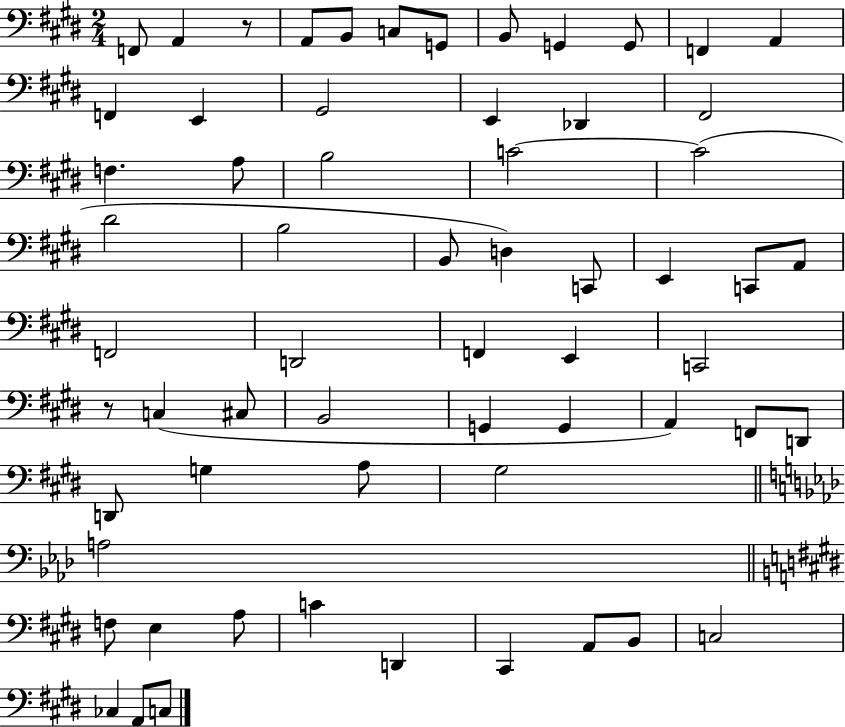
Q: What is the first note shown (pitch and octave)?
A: F2